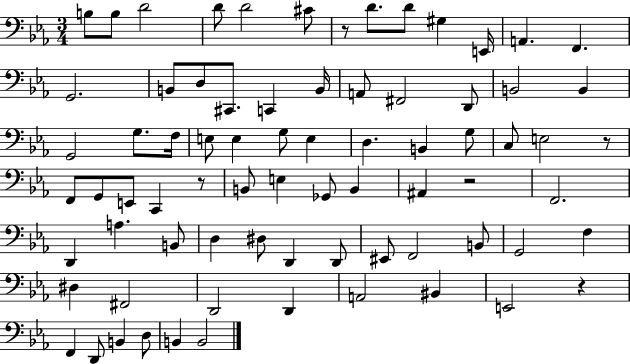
B3/e B3/e D4/h D4/e D4/h C#4/e R/e D4/e. D4/e G#3/q E2/s A2/q. F2/q. G2/h. B2/e D3/e C#2/e. C2/q B2/s A2/e F#2/h D2/e B2/h B2/q G2/h G3/e. F3/s E3/e E3/q G3/e E3/q D3/q. B2/q G3/e C3/e E3/h R/e F2/e G2/e E2/e C2/q R/e B2/e E3/q Gb2/e B2/q A#2/q R/h F2/h. D2/q A3/q. B2/e D3/q D#3/e D2/q D2/e E#2/e F2/h B2/e G2/h F3/q D#3/q F#2/h D2/h D2/q A2/h B#2/q E2/h R/q F2/q D2/e B2/q D3/e B2/q B2/h